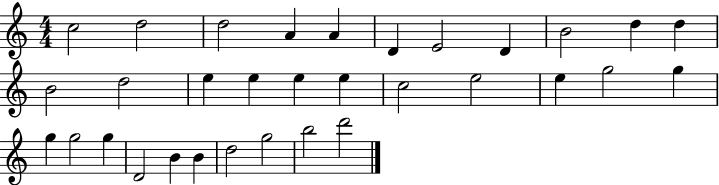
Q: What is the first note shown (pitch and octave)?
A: C5